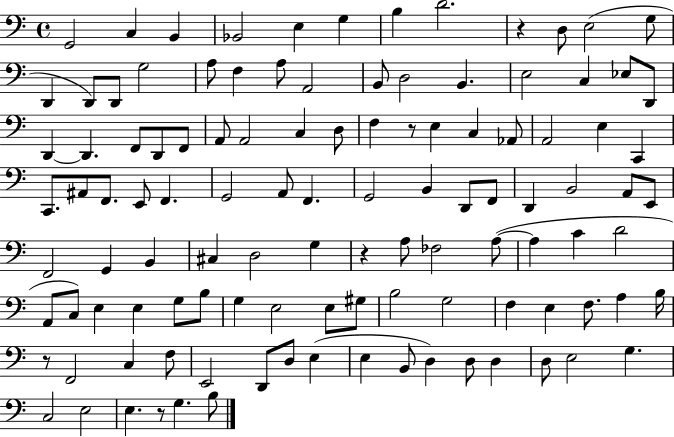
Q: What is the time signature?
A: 4/4